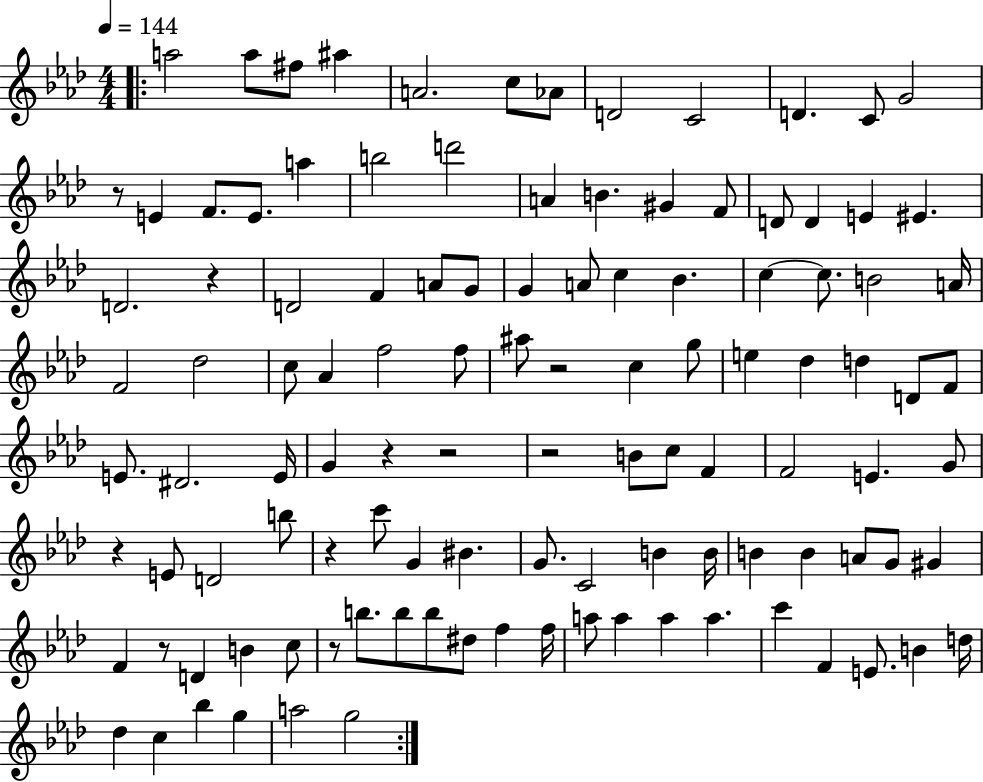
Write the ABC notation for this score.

X:1
T:
M:4/4
L:1/8
Q:1/4=144
K:Ab
|: =a4 =a ^f ^a2 | =A6 c _A | =D4 C4 | =D3 C G4 |
z =E2 F3/2 =E3/2 =a2 | =b4 =d'4 | =A2 =B3 ^G2 F | =D =D2 =E2 ^E3 |
=D6 z2 | =D4 F2 =A G | G2 =A c2 B3 | c2- c3/2 =B4 =A/2 |
F4 d4 | c A2 f4 f | ^a z4 c2 g | =e2 d2 =d2 =D F |
=E3/2 ^D6 =E/2 | G2 z2 z4 | z4 =B c F2 | F4 =E3 G |
z2 =E =D4 =b | z2 c' G2 ^B3 | G3/2 C4 =B2 =B/2 | =B2 =B2 =A G ^G2 |
F2 z =D2 =B2 c | z =b3/2 =b =b ^d f2 f/2 | =a =a2 =a2 =a3 | c'2 F2 =E3/2 =B2 =d/2 |
d2 c2 b2 g2 | =a4 g4 :|